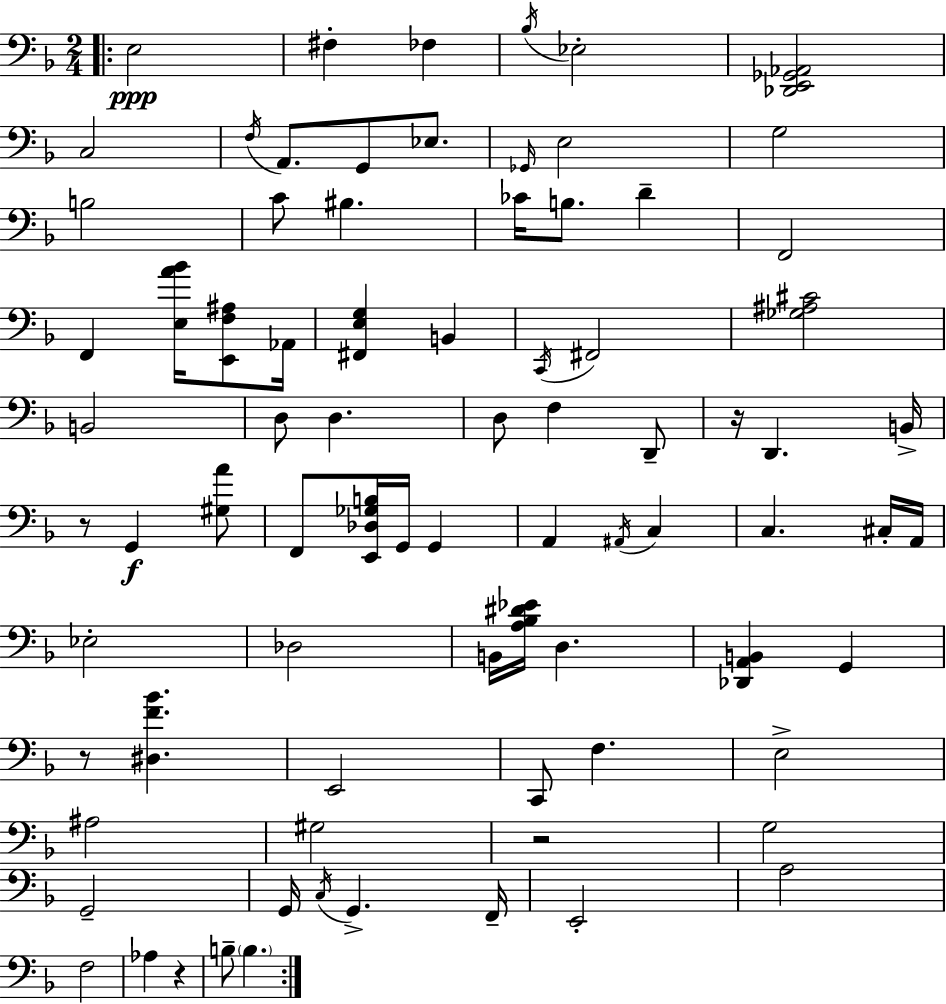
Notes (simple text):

E3/h F#3/q Fb3/q {Bb3/s} Eb3/h [Db2,E2,Gb2,Ab2]/h C3/h {F3/s} A2/e. G2/e Eb3/e. {Gb2/s} E3/h G3/h B3/h C4/e B#3/q. Cb4/s B3/e. D4/q F2/h F2/q [E3,A4,Bb4]/s [E2,F3,A#3]/e Ab2/s [F#2,E3,G3]/q B2/q {C2/s} F#2/h [Gb3,A#3,C#4]/h B2/h D3/e D3/q. D3/e F3/q D2/e R/s D2/q. B2/s R/e G2/q [G#3,A4]/e F2/e [E2,Db3,Gb3,B3]/s G2/s G2/q A2/q {A#2/s} C3/q C3/q. C#3/s A2/s Eb3/h Db3/h B2/s [A3,Bb3,D#4,Eb4]/s D3/q. [Db2,A2,B2]/q G2/q R/e [D#3,F4,Bb4]/q. E2/h C2/e F3/q. E3/h A#3/h G#3/h R/h G3/h G2/h G2/s {C3/s} G2/q. F2/s E2/h A3/h F3/h Ab3/q R/q B3/e B3/q.